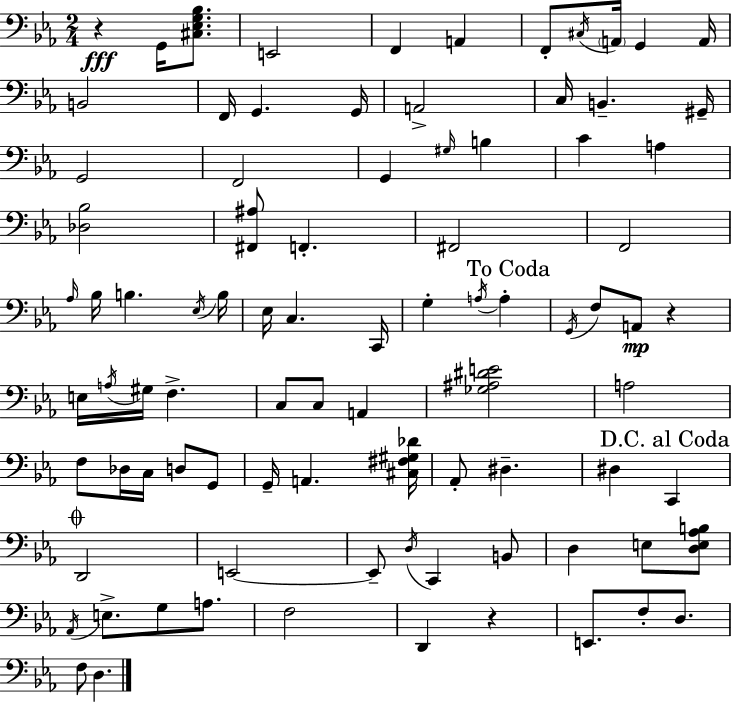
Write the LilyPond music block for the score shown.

{
  \clef bass
  \numericTimeSignature
  \time 2/4
  \key c \minor
  r4\fff g,16 <cis ees g bes>8. | e,2 | f,4 a,4 | f,8-. \acciaccatura { cis16 } \parenthesize a,16 g,4 a,16 | \break b,2 | f,16 g,4. g,16 | a,2-> | c16 b,4.-- gis,16-- | \break g,2 | f,2 | g,4 \grace { gis16 } b4 | c'4 a4 | \break <des bes>2 | <fis, ais>8 f,4.-. | fis,2 | f,2 | \break \grace { aes16 } bes16 b4. \acciaccatura { ees16 } b16 | ees16 c4. c,16 | g4-. \acciaccatura { a16 } a4-. | \once \override Score.RehearsalMark.break-visibility = #begin-of-line-invisible \once \override Score.RehearsalMark.self-alignment-X = #RIGHT \mark "To Coda" \acciaccatura { g,16 } f8 a,8\mp r4 | \break e16 \acciaccatura { a16 } gis16 f4.-> | c8 c8 a,4 | <ges ais dis' e'>2 | a2 | \break f8 des16 c16 d8 g,8 | g,16-- a,4. <cis fis gis des'>16 | aes,8-. dis4.-- | dis4 c,4 | \break \once \override Score.RehearsalMark.break-visibility = #begin-of-line-invisible \once \override Score.RehearsalMark.self-alignment-X = #RIGHT \mark "D.C. al Coda" <>^\markup { \musicglyph "scripts.coda" } d,2 | e,2~ | e,8-- \acciaccatura { d16 } c,4 b,8 | d4 e8 <d e aes b>8 | \break \acciaccatura { aes,16 } e8.-> g8 a8. | f2 | d,4 r4 | e,8. f8-. d8. | \break f8 d4. | \bar "|."
}